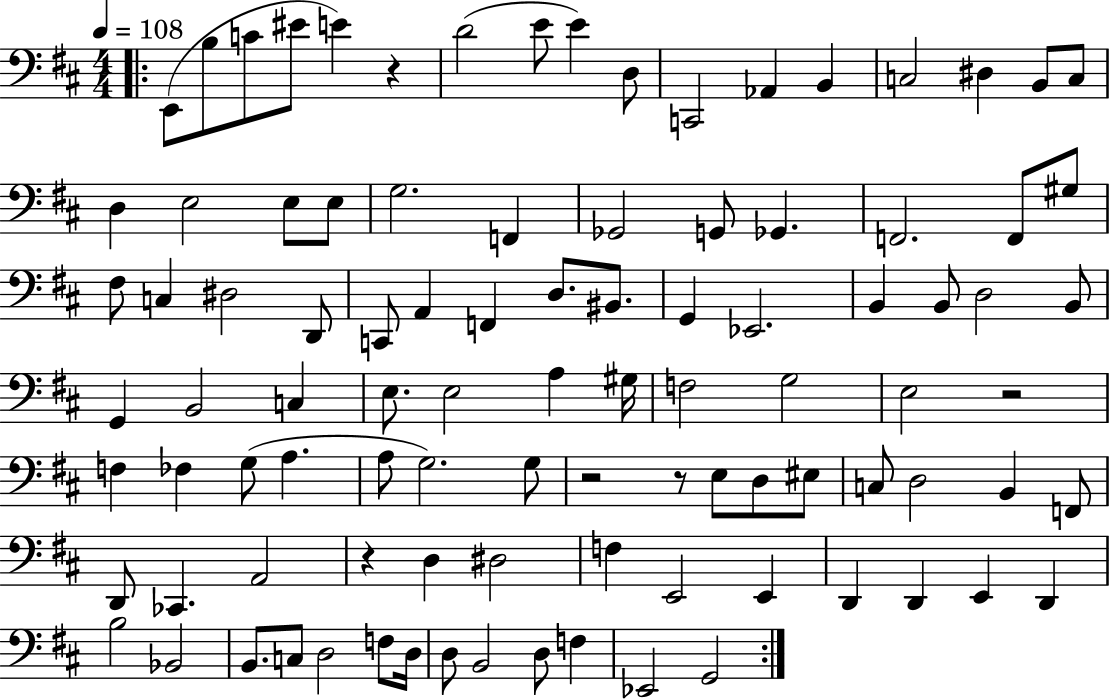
E2/e B3/e C4/e E#4/e E4/q R/q D4/h E4/e E4/q D3/e C2/h Ab2/q B2/q C3/h D#3/q B2/e C3/e D3/q E3/h E3/e E3/e G3/h. F2/q Gb2/h G2/e Gb2/q. F2/h. F2/e G#3/e F#3/e C3/q D#3/h D2/e C2/e A2/q F2/q D3/e. B#2/e. G2/q Eb2/h. B2/q B2/e D3/h B2/e G2/q B2/h C3/q E3/e. E3/h A3/q G#3/s F3/h G3/h E3/h R/h F3/q Fb3/q G3/e A3/q. A3/e G3/h. G3/e R/h R/e E3/e D3/e E#3/e C3/e D3/h B2/q F2/e D2/e Cb2/q. A2/h R/q D3/q D#3/h F3/q E2/h E2/q D2/q D2/q E2/q D2/q B3/h Bb2/h B2/e. C3/e D3/h F3/e D3/s D3/e B2/h D3/e F3/q Eb2/h G2/h